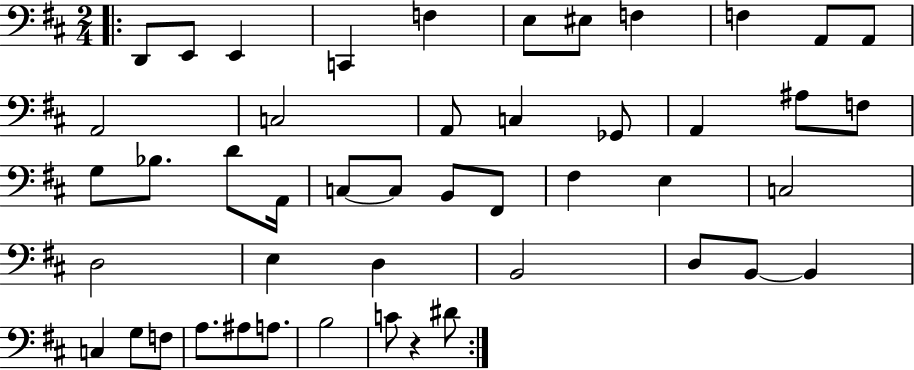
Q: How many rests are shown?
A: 1